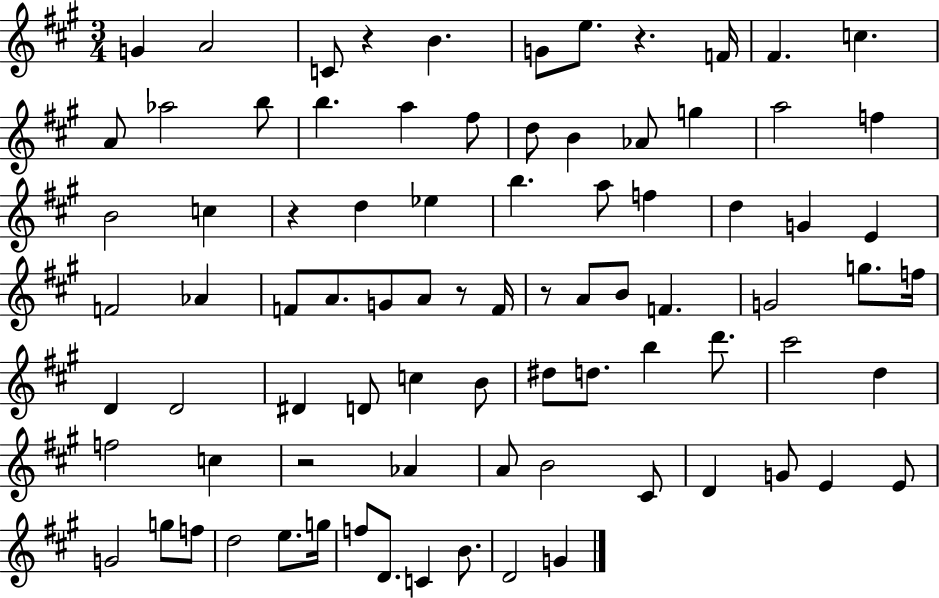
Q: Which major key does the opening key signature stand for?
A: A major